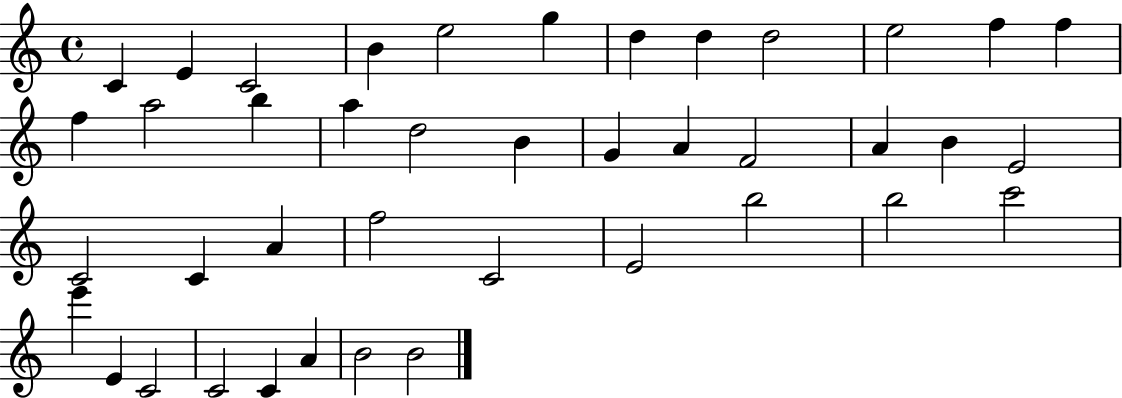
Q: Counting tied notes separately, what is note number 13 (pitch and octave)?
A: F5